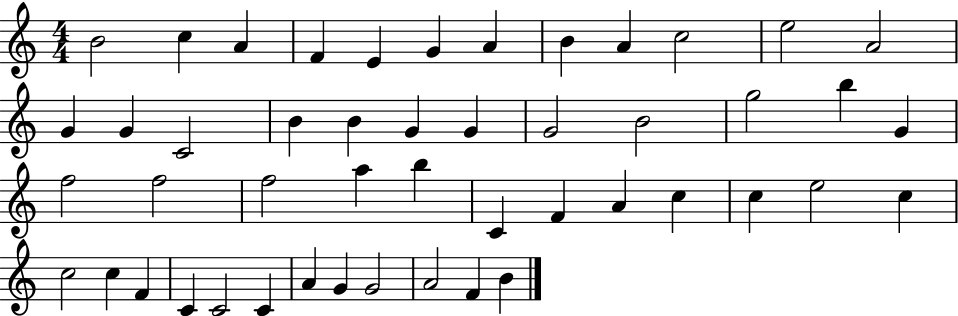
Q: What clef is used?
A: treble